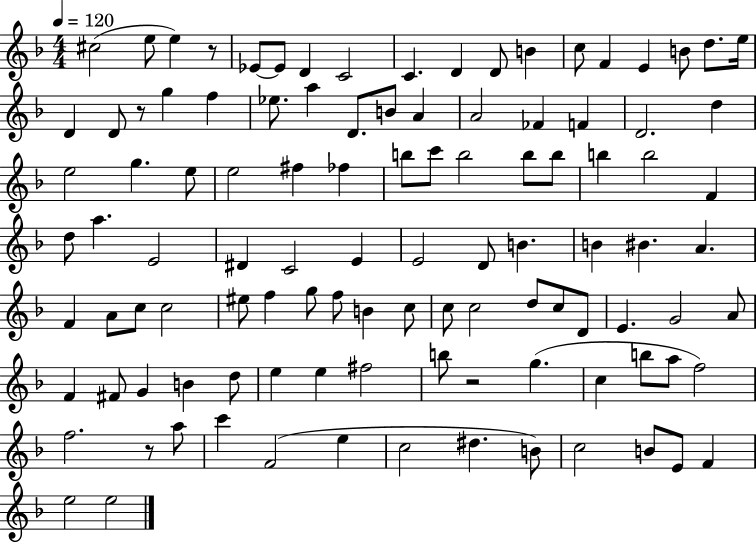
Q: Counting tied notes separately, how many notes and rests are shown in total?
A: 107